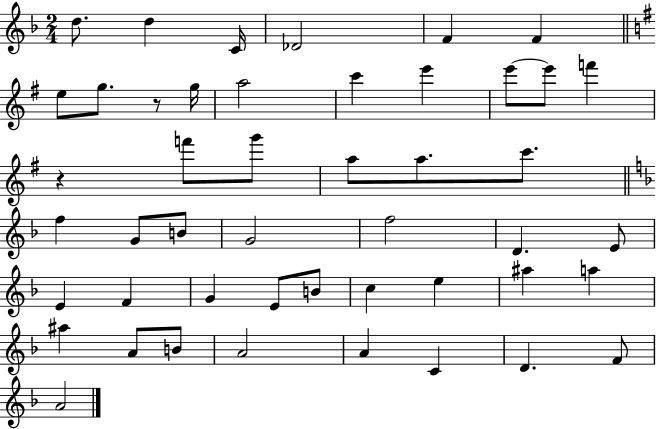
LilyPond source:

{
  \clef treble
  \numericTimeSignature
  \time 2/4
  \key f \major
  d''8. d''4 c'16 | des'2 | f'4 f'4 | \bar "||" \break \key g \major e''8 g''8. r8 g''16 | a''2 | c'''4 e'''4 | e'''8~ e'''8 f'''4 | \break r4 f'''8 g'''8 | a''8 a''8. c'''8. | \bar "||" \break \key f \major f''4 g'8 b'8 | g'2 | f''2 | d'4. e'8 | \break e'4 f'4 | g'4 e'8 b'8 | c''4 e''4 | ais''4 a''4 | \break ais''4 a'8 b'8 | a'2 | a'4 c'4 | d'4. f'8 | \break a'2 | \bar "|."
}